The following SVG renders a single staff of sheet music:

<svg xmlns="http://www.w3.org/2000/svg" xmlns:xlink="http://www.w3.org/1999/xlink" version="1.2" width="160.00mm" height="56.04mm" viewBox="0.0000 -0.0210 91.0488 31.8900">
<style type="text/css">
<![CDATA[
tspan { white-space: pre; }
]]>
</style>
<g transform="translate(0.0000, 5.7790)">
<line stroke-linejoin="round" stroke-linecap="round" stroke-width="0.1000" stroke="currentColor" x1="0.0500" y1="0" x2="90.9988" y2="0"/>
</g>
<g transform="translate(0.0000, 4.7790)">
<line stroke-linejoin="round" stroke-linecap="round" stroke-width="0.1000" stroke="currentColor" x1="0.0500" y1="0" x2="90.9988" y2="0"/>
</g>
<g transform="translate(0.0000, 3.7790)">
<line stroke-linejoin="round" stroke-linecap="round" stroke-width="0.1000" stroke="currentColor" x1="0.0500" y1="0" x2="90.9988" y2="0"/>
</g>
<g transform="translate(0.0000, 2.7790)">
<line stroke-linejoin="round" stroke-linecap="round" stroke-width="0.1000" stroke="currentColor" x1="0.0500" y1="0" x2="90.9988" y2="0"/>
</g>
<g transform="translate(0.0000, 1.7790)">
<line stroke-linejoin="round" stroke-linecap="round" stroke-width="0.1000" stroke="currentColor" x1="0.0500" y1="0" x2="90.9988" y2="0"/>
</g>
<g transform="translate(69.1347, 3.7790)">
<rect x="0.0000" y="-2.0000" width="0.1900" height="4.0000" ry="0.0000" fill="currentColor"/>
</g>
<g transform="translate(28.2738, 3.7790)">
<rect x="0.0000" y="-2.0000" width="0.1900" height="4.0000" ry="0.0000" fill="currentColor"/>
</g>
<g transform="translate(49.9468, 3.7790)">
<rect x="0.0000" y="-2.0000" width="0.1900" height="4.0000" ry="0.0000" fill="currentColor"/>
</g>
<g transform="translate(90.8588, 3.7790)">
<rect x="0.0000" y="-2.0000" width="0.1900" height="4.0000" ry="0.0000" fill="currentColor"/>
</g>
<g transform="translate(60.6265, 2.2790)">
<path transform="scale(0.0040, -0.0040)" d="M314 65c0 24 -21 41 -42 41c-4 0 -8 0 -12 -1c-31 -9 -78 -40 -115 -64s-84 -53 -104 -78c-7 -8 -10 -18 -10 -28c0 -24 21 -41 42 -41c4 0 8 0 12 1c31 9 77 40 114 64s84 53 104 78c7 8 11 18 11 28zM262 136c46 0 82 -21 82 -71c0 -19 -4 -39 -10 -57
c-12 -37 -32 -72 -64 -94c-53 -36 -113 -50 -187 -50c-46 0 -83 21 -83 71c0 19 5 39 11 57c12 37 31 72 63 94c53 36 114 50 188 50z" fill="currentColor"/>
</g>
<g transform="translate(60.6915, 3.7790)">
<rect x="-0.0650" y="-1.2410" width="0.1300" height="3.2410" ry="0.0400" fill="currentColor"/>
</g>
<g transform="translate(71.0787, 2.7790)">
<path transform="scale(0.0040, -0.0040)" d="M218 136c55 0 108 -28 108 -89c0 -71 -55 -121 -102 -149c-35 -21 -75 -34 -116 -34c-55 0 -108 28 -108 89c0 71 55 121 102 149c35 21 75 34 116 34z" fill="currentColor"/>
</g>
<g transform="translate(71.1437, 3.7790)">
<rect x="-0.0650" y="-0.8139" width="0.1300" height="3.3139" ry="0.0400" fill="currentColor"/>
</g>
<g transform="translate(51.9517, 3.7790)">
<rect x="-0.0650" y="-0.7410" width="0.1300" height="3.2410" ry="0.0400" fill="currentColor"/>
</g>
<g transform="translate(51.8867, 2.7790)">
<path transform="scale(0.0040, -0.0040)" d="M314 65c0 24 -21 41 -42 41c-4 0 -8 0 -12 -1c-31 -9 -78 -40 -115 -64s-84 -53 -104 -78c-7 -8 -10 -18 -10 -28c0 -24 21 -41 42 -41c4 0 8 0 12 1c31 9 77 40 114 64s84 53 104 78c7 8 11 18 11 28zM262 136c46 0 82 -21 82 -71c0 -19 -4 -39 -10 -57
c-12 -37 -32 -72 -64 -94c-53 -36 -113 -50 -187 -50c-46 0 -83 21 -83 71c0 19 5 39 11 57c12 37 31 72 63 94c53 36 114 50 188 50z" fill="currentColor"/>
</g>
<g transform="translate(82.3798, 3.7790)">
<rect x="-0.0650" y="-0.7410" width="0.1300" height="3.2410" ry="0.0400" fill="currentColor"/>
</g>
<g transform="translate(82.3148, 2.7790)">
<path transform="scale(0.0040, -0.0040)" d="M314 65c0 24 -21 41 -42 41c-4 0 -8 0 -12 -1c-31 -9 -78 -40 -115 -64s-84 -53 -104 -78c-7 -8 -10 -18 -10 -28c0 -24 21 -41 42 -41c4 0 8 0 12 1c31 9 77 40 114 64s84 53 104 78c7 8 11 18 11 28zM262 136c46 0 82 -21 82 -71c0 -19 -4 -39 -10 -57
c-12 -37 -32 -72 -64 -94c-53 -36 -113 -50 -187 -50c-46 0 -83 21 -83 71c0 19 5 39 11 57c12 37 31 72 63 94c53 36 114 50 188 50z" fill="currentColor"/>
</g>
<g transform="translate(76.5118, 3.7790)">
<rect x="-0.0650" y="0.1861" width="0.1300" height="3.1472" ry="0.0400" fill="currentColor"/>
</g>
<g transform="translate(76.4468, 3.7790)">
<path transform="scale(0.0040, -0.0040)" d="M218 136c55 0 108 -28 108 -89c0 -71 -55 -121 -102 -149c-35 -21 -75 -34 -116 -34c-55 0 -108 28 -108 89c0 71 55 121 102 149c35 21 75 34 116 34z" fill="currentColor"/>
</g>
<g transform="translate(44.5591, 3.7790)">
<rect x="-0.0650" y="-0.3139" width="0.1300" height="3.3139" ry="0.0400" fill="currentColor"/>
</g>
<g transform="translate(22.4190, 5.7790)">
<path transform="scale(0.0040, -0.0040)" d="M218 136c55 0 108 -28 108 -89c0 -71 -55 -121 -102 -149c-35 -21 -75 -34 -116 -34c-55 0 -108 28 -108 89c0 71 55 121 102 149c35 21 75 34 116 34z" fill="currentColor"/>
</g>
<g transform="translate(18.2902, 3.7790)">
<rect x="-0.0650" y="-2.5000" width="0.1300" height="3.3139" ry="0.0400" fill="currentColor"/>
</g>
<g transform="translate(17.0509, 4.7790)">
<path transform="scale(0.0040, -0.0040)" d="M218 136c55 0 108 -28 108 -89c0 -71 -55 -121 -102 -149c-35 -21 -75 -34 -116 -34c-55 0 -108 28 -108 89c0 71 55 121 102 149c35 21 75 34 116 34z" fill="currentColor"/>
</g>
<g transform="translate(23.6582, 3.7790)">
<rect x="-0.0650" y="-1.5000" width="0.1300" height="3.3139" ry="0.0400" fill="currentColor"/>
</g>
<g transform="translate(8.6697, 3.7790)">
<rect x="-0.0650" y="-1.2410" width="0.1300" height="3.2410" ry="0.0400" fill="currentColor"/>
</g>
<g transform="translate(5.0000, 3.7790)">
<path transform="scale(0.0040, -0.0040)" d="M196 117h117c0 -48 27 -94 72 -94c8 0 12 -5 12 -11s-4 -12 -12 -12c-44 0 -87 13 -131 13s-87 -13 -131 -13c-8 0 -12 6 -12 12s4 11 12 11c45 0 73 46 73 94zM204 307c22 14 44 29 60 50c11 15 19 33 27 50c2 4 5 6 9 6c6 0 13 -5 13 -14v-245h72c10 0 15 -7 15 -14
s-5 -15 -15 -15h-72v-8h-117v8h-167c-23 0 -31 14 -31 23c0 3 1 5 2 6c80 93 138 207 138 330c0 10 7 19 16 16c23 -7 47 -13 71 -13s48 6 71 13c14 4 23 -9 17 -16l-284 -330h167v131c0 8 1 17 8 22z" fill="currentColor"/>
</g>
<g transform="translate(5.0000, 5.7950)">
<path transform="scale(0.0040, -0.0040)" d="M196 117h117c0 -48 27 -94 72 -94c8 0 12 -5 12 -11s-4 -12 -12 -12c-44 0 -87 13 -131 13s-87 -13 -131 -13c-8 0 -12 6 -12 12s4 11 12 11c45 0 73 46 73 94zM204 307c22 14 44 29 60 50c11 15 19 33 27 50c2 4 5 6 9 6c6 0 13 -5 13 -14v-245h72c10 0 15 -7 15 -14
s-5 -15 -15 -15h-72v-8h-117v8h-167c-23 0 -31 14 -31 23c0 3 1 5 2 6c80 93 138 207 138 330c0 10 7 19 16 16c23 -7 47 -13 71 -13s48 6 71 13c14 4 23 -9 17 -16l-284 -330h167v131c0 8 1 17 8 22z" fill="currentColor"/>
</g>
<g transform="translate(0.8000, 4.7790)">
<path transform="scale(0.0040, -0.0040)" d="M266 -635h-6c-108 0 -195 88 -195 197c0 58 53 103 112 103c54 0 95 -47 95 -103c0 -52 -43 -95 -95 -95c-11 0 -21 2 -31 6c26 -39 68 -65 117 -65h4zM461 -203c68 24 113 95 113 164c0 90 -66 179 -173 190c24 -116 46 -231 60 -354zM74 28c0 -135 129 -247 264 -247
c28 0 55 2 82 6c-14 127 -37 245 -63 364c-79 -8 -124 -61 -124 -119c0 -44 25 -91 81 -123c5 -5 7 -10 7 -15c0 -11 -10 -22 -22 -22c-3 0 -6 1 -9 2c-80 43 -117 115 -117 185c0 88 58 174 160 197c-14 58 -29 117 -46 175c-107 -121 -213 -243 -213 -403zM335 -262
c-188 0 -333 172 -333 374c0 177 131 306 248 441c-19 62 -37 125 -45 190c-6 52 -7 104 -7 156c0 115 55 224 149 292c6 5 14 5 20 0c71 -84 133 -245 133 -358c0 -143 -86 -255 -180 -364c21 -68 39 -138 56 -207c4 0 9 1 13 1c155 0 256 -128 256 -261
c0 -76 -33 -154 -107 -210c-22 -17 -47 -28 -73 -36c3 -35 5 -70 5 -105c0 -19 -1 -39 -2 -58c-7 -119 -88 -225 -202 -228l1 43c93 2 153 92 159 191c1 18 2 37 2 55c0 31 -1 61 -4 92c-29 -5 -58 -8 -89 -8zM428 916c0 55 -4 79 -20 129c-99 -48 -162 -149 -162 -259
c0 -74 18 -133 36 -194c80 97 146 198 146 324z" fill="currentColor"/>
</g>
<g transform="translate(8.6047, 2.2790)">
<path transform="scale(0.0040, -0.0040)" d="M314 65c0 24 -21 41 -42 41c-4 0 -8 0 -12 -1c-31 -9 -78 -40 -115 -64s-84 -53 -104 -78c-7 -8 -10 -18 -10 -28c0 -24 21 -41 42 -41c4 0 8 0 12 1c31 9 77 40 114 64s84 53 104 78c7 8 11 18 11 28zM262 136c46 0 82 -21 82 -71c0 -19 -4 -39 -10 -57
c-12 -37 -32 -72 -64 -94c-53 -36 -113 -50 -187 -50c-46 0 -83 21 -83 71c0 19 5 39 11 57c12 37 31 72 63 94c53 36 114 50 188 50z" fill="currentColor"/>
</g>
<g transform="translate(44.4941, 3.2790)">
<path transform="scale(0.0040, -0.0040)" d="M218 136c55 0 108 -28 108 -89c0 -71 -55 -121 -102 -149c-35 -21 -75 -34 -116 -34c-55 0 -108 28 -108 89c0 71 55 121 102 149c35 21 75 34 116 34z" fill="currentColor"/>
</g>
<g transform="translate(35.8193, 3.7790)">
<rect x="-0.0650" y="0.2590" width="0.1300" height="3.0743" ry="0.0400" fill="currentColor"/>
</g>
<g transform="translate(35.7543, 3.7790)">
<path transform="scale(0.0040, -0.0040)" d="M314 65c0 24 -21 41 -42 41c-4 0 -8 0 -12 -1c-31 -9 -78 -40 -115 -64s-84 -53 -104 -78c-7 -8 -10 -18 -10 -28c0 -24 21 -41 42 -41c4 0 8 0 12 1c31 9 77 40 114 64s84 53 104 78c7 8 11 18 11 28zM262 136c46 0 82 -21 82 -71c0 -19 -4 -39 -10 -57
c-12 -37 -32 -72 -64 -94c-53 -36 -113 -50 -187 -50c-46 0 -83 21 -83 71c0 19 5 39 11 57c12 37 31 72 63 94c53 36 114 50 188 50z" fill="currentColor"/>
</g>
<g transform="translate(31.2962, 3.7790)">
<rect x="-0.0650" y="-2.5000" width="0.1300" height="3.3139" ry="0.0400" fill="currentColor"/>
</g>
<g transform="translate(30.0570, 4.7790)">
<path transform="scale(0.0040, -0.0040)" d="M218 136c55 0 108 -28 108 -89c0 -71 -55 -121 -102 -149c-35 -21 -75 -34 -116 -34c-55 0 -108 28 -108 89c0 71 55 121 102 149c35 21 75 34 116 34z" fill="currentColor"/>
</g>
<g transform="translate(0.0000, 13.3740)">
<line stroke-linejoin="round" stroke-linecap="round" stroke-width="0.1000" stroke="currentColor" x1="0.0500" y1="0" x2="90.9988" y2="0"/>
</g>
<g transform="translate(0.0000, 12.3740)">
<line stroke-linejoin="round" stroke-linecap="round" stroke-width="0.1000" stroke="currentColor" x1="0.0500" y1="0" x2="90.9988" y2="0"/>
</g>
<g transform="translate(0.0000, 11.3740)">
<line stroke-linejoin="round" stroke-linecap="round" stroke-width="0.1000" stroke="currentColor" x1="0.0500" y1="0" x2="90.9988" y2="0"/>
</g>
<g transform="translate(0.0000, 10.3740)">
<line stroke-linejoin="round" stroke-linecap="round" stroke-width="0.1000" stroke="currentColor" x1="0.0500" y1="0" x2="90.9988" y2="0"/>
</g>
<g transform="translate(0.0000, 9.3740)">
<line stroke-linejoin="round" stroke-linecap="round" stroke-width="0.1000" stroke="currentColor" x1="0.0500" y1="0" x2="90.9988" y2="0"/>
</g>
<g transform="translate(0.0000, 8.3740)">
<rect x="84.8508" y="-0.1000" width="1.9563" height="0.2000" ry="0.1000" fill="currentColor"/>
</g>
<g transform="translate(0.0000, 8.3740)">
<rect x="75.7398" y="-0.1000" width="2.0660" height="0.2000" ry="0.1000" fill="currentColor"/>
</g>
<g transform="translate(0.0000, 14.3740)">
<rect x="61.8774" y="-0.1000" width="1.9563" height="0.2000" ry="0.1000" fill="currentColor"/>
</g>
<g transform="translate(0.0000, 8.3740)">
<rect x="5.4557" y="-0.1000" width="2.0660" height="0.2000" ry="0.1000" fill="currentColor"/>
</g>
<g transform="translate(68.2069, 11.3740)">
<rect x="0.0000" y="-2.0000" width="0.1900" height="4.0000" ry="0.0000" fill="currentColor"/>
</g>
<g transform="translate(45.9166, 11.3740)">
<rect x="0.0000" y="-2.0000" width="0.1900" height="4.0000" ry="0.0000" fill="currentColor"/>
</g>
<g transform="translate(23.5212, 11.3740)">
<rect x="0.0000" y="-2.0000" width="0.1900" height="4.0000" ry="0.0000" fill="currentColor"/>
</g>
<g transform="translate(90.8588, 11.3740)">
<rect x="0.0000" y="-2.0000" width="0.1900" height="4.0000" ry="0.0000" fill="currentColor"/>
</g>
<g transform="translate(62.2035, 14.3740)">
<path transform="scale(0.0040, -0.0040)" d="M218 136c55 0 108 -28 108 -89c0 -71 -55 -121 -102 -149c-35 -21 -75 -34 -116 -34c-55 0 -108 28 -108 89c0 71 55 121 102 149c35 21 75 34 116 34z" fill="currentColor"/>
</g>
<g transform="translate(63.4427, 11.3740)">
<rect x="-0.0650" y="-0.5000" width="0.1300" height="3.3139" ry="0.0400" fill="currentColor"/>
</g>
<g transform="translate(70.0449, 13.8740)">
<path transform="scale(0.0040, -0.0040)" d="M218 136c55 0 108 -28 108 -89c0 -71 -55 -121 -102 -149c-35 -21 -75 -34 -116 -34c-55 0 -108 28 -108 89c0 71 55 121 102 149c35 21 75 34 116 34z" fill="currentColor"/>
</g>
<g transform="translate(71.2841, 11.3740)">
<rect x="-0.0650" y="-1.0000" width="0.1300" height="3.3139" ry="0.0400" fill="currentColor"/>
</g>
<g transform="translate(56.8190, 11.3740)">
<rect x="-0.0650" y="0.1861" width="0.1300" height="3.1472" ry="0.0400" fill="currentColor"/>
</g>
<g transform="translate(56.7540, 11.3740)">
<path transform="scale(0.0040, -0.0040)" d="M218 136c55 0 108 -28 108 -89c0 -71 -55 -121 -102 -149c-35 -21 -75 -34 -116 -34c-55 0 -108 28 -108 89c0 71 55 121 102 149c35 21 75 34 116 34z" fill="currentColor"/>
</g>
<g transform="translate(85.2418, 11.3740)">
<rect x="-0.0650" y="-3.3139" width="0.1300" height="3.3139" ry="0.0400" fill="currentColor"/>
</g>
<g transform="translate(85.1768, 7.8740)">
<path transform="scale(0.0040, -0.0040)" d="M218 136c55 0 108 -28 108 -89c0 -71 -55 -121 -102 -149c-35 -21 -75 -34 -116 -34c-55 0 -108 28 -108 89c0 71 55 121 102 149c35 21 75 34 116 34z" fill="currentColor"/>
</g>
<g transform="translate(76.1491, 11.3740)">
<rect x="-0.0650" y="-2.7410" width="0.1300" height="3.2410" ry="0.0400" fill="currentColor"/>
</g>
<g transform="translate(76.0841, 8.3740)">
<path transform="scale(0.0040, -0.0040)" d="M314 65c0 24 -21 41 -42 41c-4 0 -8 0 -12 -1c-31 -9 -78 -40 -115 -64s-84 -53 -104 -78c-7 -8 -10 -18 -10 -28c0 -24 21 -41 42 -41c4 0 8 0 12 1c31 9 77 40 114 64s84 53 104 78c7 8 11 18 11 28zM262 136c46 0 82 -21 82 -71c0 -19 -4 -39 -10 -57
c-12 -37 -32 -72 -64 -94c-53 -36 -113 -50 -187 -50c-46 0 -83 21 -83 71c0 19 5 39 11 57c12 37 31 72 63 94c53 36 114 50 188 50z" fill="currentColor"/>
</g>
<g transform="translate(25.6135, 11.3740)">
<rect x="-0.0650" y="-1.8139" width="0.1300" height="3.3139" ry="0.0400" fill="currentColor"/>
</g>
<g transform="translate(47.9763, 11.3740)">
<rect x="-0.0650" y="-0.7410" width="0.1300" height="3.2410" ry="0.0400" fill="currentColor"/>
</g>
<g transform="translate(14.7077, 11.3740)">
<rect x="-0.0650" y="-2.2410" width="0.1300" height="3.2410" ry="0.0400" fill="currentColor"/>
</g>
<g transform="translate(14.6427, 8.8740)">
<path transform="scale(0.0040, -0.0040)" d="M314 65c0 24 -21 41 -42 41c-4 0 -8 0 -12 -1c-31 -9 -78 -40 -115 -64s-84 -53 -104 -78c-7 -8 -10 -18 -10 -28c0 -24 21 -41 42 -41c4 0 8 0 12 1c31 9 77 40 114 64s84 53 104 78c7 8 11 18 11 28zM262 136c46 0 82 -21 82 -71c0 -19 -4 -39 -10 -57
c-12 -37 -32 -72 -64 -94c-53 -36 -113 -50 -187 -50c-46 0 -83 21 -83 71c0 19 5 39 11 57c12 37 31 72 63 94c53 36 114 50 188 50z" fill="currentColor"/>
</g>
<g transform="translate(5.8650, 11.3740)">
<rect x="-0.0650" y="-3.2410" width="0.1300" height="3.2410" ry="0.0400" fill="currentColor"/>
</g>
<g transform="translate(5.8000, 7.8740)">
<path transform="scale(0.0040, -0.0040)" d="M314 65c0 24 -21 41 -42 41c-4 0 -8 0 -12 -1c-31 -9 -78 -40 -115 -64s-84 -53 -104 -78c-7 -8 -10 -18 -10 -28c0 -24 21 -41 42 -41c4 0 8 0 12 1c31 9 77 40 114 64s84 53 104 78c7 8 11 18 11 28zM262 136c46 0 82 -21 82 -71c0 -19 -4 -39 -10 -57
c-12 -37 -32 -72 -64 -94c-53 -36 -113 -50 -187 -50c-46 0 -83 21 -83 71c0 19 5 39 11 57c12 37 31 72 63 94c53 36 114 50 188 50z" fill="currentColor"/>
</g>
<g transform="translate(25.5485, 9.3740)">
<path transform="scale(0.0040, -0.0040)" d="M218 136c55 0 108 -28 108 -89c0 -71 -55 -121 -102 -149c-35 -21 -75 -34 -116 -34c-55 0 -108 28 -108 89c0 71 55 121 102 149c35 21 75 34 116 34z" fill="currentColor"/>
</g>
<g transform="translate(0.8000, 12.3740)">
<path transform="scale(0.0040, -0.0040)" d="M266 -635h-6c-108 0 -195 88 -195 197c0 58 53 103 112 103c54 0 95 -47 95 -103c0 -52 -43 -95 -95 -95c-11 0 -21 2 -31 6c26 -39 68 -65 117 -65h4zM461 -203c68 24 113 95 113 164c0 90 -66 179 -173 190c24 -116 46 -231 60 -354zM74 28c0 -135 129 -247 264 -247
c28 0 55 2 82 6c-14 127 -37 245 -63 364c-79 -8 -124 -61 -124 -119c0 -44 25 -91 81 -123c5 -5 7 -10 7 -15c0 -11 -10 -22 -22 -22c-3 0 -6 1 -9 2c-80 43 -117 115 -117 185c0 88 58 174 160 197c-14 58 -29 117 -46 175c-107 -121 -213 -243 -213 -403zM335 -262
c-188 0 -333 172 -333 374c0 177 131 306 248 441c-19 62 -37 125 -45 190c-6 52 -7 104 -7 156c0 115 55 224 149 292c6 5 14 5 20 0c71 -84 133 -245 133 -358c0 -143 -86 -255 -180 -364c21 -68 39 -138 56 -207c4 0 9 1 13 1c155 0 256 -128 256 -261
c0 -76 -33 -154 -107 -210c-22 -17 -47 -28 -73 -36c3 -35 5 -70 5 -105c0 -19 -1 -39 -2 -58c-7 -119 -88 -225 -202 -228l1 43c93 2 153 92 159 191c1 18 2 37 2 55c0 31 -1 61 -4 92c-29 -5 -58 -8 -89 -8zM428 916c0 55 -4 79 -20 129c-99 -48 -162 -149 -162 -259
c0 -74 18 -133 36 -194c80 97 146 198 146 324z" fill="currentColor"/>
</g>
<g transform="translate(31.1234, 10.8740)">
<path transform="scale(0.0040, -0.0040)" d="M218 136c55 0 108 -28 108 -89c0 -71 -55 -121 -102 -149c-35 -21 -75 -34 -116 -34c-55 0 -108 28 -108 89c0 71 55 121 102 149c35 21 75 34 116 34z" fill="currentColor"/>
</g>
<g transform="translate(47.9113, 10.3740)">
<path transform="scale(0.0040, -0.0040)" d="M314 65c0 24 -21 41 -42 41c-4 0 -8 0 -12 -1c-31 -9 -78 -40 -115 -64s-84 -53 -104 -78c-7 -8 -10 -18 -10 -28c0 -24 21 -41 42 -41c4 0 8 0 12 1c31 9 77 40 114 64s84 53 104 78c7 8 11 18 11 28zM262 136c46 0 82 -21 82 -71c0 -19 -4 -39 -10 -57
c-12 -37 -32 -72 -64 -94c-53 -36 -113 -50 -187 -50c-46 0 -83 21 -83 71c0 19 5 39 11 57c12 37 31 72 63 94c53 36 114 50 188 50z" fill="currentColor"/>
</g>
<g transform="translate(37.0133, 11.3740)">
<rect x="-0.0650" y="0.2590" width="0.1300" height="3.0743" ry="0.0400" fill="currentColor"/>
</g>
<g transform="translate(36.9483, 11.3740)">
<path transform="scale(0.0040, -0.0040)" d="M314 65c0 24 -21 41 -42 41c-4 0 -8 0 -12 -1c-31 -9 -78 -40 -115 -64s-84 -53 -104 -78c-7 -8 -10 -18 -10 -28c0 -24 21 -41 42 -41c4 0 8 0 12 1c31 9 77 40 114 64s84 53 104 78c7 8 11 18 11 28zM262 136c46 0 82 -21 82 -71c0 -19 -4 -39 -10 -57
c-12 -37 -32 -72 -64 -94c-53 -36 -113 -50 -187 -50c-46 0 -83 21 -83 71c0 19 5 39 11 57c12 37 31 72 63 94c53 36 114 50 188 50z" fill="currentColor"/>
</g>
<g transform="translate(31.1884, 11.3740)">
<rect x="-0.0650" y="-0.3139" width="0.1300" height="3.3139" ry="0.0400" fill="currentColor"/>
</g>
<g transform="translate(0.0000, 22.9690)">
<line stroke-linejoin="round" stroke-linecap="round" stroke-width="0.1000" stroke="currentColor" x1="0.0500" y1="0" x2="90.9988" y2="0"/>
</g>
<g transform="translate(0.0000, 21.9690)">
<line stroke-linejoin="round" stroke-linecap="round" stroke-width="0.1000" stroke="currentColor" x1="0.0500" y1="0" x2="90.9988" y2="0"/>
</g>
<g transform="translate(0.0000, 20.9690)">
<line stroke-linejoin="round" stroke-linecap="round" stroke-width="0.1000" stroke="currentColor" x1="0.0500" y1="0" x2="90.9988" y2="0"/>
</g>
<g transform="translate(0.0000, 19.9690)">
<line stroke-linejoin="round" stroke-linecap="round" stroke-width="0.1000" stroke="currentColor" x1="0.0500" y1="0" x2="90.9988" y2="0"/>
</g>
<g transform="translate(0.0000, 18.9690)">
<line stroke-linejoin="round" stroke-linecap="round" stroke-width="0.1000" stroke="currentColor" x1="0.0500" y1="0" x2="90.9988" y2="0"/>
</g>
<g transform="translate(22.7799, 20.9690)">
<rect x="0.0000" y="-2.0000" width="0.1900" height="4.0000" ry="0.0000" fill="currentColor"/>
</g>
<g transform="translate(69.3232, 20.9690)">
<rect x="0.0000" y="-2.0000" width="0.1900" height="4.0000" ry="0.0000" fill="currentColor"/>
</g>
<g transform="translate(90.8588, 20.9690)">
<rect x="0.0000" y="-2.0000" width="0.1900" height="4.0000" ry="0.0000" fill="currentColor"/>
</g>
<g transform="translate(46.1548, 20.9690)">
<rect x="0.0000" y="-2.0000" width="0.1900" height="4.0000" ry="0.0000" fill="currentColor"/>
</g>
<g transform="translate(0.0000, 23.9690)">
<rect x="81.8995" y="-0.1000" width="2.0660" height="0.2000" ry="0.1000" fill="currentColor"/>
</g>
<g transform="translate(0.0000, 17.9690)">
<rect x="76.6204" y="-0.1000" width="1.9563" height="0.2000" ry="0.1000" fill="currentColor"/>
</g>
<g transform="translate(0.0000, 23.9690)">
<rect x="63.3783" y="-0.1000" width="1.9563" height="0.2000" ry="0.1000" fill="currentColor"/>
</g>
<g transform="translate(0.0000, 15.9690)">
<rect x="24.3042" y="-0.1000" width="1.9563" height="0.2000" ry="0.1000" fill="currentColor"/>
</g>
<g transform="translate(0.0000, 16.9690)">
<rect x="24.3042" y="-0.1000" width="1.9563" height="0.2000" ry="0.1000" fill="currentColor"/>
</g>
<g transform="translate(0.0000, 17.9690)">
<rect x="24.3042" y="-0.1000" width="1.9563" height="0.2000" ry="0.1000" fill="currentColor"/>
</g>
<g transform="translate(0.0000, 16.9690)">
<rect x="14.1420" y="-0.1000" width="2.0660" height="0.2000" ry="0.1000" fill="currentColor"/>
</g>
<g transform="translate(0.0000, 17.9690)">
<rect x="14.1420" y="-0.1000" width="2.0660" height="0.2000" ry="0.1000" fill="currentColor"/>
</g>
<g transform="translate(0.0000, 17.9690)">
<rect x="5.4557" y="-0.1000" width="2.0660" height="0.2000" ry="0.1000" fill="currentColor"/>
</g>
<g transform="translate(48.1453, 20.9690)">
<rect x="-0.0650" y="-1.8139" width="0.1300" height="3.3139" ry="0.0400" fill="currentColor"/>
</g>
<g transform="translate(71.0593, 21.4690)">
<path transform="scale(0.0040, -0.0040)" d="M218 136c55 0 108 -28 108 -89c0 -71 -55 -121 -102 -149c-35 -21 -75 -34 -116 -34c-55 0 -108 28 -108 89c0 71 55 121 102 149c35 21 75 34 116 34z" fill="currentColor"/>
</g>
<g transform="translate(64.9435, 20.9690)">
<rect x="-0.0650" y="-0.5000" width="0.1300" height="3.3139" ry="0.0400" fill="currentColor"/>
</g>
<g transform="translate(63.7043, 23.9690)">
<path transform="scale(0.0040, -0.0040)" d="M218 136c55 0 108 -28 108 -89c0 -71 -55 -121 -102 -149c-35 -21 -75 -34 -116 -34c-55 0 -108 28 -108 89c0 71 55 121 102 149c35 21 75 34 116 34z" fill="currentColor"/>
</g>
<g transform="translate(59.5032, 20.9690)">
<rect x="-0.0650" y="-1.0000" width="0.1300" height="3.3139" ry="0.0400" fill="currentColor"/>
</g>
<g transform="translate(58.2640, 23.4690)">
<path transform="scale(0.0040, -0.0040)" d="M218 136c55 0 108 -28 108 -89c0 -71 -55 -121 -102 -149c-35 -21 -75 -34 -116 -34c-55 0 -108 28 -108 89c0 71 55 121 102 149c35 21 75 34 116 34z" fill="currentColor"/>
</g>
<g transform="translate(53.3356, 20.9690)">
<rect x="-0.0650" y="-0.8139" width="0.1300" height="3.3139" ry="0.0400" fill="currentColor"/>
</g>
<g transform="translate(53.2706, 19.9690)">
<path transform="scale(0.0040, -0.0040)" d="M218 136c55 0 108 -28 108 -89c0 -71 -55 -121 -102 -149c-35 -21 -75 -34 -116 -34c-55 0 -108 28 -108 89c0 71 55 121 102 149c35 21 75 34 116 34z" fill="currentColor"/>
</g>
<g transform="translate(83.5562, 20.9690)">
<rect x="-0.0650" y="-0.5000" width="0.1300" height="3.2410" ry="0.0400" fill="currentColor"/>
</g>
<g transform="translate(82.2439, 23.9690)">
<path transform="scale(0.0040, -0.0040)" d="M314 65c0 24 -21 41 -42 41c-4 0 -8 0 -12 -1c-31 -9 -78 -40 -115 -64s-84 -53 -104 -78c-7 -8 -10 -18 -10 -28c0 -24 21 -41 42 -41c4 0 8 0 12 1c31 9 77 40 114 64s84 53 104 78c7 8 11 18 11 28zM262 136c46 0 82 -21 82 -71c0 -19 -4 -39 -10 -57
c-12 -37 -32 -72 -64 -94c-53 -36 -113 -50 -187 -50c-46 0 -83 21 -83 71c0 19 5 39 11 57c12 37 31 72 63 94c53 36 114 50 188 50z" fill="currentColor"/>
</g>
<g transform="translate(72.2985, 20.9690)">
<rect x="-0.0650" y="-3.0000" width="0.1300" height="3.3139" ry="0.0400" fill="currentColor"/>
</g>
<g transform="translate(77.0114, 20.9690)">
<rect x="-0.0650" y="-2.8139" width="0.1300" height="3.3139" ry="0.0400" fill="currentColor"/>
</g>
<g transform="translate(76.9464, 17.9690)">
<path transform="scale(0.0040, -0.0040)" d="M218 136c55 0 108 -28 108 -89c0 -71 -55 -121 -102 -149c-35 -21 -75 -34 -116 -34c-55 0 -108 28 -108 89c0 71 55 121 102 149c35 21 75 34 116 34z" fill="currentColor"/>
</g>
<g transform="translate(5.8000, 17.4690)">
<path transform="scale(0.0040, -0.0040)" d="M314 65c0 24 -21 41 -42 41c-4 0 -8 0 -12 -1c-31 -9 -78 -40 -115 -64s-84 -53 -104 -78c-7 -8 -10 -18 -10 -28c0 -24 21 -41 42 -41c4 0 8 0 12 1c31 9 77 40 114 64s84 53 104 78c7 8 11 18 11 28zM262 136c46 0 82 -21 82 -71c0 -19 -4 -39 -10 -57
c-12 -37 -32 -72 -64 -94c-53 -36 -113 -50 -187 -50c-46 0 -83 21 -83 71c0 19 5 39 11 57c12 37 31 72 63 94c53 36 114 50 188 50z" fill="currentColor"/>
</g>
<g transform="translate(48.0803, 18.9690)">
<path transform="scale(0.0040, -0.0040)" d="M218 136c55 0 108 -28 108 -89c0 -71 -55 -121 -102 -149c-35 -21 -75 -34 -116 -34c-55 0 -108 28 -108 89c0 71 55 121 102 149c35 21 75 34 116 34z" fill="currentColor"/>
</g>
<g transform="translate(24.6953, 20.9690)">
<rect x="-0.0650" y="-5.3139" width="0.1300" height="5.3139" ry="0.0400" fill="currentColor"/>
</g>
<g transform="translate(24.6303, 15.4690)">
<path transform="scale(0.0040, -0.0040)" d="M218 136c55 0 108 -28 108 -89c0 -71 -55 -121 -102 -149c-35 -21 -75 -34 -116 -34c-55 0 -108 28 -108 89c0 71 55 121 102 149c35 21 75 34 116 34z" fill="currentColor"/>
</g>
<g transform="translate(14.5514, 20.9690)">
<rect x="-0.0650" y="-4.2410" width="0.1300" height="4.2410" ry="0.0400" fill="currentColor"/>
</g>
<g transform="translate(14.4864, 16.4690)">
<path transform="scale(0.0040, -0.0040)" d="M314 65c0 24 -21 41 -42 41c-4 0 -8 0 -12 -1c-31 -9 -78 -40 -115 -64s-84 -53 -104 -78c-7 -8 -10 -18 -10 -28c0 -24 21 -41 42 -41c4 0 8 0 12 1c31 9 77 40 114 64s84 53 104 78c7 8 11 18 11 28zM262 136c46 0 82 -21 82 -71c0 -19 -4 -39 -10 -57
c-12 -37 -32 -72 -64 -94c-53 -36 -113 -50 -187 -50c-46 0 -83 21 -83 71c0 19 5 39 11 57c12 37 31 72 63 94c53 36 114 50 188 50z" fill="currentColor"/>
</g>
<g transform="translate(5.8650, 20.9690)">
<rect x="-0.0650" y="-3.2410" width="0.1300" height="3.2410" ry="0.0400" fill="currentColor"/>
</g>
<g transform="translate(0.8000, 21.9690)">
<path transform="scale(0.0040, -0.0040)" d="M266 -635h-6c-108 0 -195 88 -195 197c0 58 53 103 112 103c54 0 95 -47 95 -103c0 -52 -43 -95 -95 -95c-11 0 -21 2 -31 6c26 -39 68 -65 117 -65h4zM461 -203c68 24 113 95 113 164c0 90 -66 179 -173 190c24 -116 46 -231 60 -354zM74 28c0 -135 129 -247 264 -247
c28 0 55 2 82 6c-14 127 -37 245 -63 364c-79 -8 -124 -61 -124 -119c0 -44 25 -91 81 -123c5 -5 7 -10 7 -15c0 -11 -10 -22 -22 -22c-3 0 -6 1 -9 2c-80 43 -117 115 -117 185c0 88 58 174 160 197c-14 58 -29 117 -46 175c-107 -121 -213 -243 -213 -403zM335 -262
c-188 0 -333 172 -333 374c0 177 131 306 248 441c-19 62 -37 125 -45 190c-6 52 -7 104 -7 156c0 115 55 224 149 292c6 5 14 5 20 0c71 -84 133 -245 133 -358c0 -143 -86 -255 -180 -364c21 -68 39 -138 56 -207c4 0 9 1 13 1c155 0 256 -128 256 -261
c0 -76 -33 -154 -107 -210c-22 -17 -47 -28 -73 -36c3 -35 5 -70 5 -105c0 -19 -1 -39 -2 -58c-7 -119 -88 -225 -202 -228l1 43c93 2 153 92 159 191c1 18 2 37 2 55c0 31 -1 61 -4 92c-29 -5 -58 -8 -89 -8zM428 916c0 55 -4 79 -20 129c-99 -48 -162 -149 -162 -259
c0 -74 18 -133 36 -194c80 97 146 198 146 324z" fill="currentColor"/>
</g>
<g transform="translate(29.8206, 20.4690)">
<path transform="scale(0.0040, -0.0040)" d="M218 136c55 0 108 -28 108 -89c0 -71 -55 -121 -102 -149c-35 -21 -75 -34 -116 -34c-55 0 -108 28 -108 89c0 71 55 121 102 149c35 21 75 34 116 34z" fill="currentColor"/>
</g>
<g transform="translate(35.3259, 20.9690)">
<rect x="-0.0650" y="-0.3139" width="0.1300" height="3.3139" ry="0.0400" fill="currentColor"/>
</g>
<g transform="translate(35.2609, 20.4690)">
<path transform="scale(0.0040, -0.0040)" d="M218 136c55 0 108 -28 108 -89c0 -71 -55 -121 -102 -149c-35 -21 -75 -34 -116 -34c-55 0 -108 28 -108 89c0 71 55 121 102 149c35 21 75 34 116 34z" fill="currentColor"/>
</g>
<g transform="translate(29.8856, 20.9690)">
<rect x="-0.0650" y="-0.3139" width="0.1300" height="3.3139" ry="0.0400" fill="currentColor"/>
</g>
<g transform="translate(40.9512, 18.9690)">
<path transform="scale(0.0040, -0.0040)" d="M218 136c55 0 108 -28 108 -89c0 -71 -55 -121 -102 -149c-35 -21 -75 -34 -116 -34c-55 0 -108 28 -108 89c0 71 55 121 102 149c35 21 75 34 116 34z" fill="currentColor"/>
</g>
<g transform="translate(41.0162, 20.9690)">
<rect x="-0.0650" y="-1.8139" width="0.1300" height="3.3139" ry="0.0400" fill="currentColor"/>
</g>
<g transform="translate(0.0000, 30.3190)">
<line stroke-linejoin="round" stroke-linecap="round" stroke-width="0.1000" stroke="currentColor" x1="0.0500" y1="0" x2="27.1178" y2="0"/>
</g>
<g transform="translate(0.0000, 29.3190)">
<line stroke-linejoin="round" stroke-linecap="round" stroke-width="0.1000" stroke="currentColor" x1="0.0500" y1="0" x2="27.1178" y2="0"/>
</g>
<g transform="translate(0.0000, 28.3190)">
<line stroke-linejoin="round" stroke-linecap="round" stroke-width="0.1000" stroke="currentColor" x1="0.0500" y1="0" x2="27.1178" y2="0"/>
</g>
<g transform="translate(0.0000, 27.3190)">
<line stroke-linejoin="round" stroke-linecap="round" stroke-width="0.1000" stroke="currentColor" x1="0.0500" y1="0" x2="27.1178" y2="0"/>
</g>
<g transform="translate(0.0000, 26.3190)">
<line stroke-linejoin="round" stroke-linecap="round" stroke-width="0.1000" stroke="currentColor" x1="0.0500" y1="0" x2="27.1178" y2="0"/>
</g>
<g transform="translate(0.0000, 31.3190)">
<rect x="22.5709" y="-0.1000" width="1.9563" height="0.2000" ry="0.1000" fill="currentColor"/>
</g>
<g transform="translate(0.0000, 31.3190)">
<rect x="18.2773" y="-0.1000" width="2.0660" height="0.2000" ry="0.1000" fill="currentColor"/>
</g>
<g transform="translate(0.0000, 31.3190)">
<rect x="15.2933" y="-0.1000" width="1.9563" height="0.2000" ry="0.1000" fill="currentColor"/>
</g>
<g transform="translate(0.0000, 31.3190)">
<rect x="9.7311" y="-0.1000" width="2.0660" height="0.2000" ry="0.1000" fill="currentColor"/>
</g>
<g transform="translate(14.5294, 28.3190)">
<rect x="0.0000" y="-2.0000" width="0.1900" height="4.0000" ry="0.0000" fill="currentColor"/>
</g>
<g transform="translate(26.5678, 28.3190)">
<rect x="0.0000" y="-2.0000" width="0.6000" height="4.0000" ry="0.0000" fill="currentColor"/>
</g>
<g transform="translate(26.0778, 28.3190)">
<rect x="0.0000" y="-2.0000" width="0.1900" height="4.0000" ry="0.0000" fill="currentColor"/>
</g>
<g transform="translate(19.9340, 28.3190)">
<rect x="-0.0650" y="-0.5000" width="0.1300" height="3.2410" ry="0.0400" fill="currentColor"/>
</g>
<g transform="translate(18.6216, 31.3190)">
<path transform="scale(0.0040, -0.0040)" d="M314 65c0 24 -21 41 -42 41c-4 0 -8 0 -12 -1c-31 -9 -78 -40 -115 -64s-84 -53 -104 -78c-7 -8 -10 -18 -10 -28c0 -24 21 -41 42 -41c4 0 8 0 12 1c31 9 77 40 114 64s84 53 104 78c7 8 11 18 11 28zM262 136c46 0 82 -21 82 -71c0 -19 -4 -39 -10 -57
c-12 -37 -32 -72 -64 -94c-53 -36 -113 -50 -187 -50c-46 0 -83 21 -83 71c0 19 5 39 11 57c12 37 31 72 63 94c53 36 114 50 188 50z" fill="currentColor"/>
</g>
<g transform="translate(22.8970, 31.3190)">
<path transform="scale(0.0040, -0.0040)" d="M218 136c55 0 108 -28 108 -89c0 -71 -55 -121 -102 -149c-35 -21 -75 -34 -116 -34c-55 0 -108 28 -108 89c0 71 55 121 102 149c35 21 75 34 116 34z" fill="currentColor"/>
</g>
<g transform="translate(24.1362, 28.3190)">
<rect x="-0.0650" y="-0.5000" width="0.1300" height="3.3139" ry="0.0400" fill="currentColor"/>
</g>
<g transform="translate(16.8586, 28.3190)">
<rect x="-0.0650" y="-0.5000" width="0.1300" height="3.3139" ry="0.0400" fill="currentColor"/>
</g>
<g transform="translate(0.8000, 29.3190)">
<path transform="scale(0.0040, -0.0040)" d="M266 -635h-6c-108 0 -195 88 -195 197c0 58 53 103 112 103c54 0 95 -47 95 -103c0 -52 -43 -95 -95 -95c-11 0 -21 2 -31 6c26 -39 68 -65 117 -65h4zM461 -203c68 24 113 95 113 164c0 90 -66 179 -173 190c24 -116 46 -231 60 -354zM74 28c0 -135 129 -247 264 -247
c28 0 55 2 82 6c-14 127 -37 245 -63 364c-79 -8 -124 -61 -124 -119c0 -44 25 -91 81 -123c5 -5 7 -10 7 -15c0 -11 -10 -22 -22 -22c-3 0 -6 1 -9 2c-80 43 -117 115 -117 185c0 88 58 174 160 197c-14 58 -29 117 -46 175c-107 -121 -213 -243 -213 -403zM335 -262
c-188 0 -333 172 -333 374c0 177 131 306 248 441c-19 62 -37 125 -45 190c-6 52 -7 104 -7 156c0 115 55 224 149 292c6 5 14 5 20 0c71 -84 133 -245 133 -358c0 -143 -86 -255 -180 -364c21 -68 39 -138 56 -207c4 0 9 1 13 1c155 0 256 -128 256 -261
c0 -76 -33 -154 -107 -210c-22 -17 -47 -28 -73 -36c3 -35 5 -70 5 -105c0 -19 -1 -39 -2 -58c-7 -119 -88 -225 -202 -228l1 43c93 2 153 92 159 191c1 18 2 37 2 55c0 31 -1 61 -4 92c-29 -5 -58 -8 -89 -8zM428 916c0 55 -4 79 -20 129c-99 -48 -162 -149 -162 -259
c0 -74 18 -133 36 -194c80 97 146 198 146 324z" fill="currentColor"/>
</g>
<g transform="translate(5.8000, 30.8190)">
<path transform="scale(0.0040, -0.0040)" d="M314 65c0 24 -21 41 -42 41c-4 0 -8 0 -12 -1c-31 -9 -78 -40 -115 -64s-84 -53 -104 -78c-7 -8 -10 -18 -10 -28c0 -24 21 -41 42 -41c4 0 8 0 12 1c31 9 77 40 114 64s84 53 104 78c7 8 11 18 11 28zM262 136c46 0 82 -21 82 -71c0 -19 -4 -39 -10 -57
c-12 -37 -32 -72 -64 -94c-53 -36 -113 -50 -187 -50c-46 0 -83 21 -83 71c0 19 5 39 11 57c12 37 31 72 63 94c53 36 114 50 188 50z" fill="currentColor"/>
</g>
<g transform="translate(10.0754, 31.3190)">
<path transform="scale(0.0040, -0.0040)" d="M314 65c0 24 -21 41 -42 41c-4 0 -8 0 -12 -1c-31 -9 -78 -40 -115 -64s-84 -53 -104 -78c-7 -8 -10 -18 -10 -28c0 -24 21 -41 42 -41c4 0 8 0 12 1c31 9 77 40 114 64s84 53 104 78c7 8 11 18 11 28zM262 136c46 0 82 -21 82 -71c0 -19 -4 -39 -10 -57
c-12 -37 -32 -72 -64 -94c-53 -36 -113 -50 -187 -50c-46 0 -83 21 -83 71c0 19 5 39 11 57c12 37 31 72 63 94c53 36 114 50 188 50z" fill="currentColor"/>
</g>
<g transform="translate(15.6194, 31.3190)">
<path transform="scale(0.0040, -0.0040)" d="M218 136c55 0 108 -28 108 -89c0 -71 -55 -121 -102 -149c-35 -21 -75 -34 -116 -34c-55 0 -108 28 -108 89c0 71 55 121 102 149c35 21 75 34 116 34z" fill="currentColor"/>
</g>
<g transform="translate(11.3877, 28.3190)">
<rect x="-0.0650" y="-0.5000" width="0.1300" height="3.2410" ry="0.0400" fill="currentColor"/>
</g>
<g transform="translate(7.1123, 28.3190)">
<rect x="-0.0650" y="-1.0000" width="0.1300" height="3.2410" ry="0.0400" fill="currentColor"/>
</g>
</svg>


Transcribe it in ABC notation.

X:1
T:
M:4/4
L:1/8
K:C
e4 G2 E2 | G2 B4 c2 | d4 e4 | d2 B2 d4 |
b4 g4 | f2 c2 B4 | d4 B2 C2 | D2 a4 b2 |
b4 d'4 | f'2 c2 c2 f2 | f2 d2 D2 C2 | A2 a2 C4 |
D4 C4 | C2 C4 C2 |]